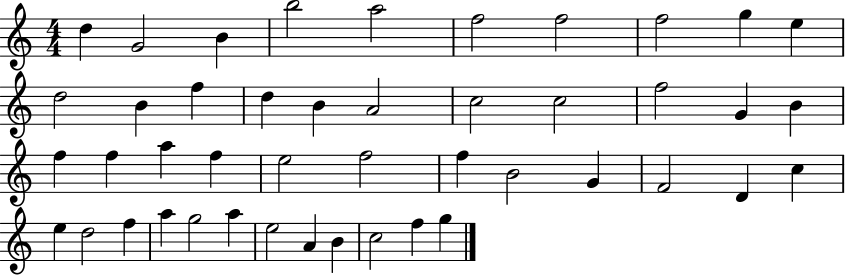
{
  \clef treble
  \numericTimeSignature
  \time 4/4
  \key c \major
  d''4 g'2 b'4 | b''2 a''2 | f''2 f''2 | f''2 g''4 e''4 | \break d''2 b'4 f''4 | d''4 b'4 a'2 | c''2 c''2 | f''2 g'4 b'4 | \break f''4 f''4 a''4 f''4 | e''2 f''2 | f''4 b'2 g'4 | f'2 d'4 c''4 | \break e''4 d''2 f''4 | a''4 g''2 a''4 | e''2 a'4 b'4 | c''2 f''4 g''4 | \break \bar "|."
}